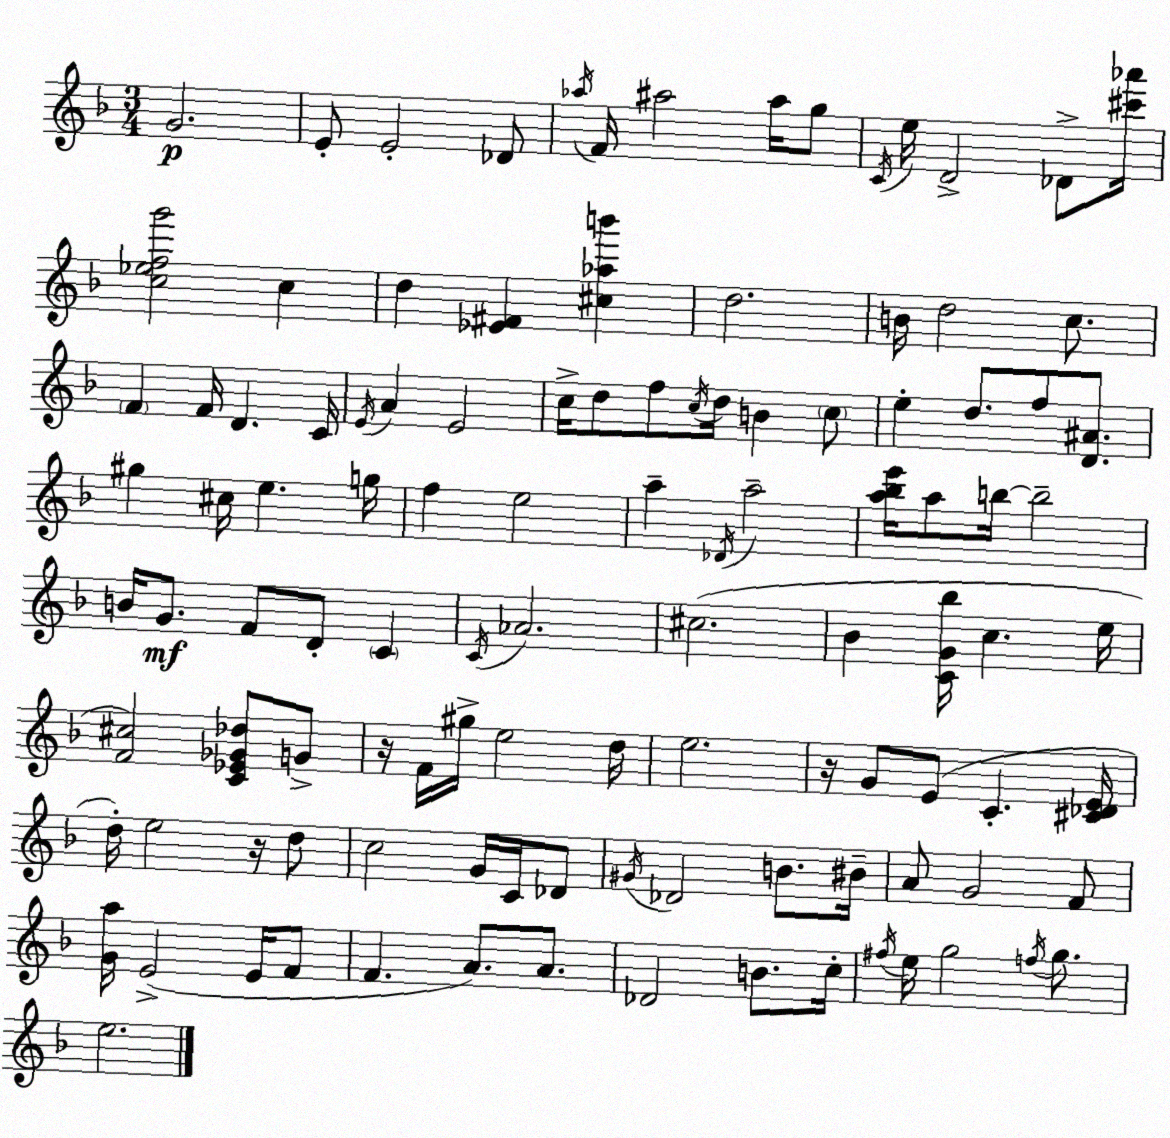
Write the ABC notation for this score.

X:1
T:
M:3/4
L:1/8
K:F
!p!G6 | .E .E4 _D | {/_a/2} F/2 ^a4 ^a/2 g | {/C/2} e/2 !accent!D4 !accent!_D [^c'_a']/2 |
[c_efg']4 c2 | d2 [_E^F]2 [^c_a=b']2 | d6 | =B/2 d4 c3/2 |
F2 F/2 D3 C/2 | {/E/2} A2 E4 | !accent!c/2 d f {/c/2} d/2 =B2 c | .e2 d3/2 f [D^A]3/2 |
^g2 ^c/2 e3 =g/2 | f2 e4 | !tenuto!a2 {/_D/2} !tenuto!a4 | [abe']/2 a =b/2- !tenuto!=b4 |
=B/2 !mf!G3/2 F .D C2 | {/C/2} _A6 | (^c6 | B2 [CGb]/2 c3 e/2 |
[F^c]4) [=C_E_G_d] !accent!=G | z/2 F/2 !accent!^g/2 e4 d/2 | e6 | z/2 G (E .C3 [^C_DE]/2 |
.d/2) e4 z/2 d | c4 G/2 C/2 _D | {/^G/2} _D4 =B3/2 !tenuto!^B/2 | A G4 F |
[Ga]/2 (!accent!E4 E/2 F | F3 A3/2) A3/2 | _D4 =B3/2 .c/2 | {/^f/2} e/2 g4 {/=f/2} g3/2 |
e6 |]